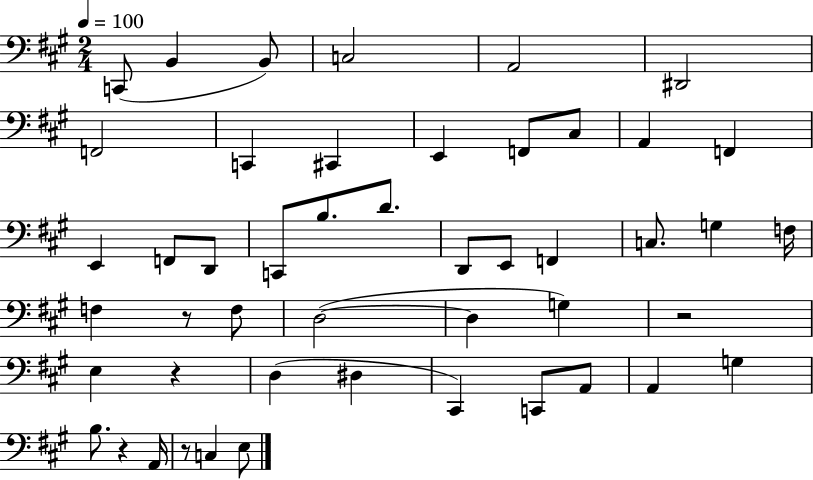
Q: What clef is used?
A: bass